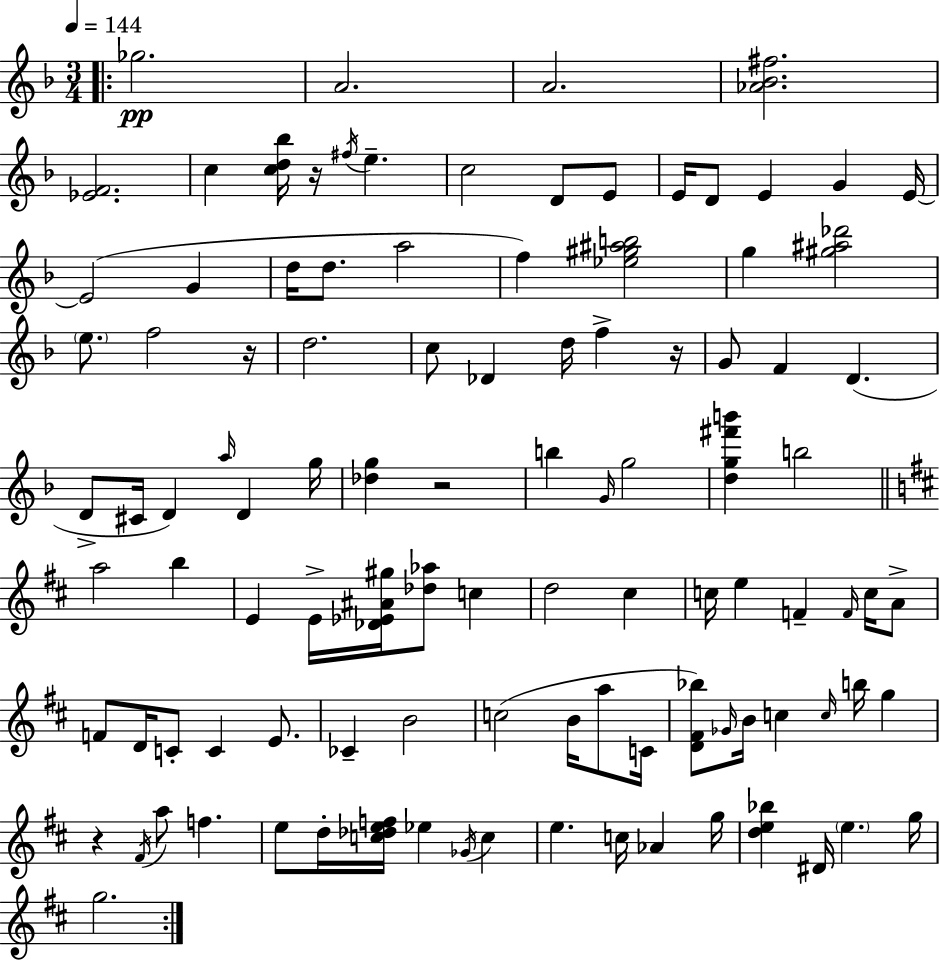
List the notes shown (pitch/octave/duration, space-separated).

Gb5/h. A4/h. A4/h. [Ab4,Bb4,F#5]/h. [Eb4,F4]/h. C5/q [C5,D5,Bb5]/s R/s {F#5/s} E5/q. C5/h D4/e E4/e E4/s D4/e E4/q G4/q E4/s E4/h G4/q D5/s D5/e. A5/h F5/q [Eb5,G#5,A#5,B5]/h G5/q [G#5,A#5,Db6]/h E5/e. F5/h R/s D5/h. C5/e Db4/q D5/s F5/q R/s G4/e F4/q D4/q. D4/e C#4/s D4/q {A5/s} D4/q G5/s [Db5,G5]/q R/h B5/q {G4/s} G5/h [D5,G5,F#6,B6]/q B5/h A5/h B5/q E4/q E4/s [Db4,Eb4,A#4,G#5]/s [Db5,Ab5]/e C5/q D5/h C#5/q C5/s E5/q F4/q {F4/s} C5/s A4/e F4/e D4/s C4/e C4/q E4/e. Cb4/q B4/h C5/h B4/s A5/e C4/s [D4,F#4,Bb5]/e {Gb4/s} B4/s C5/q {C5/s} B5/s G5/q R/q {F#4/s} A5/e F5/q. E5/e D5/s [C5,Db5,E5,F5]/s Eb5/q {Gb4/s} C5/q E5/q. C5/s Ab4/q G5/s [D5,E5,Bb5]/q D#4/s E5/q. G5/s G5/h.